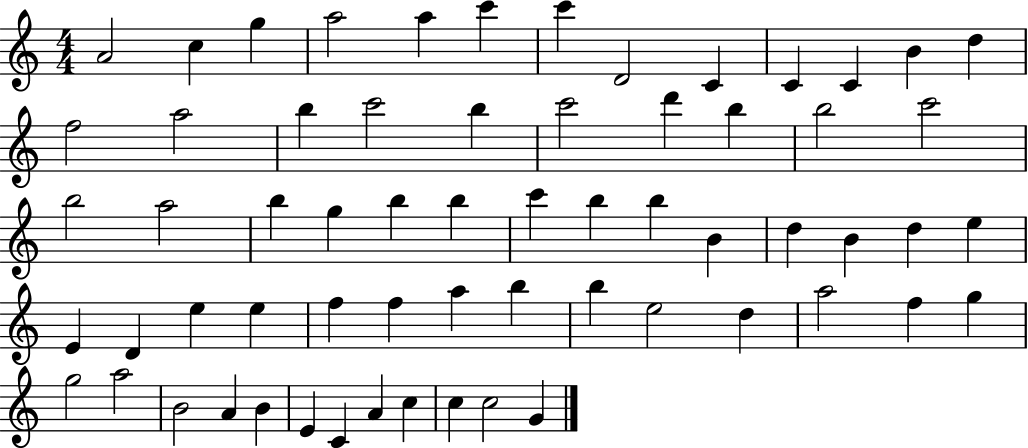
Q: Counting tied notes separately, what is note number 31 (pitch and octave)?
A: B5